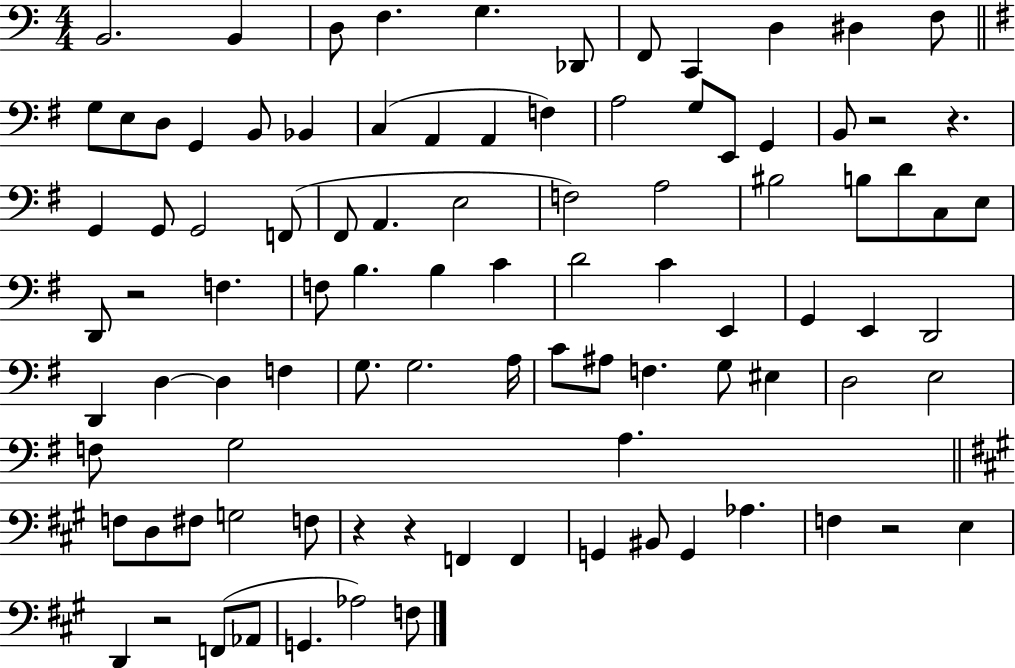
X:1
T:
M:4/4
L:1/8
K:C clef=bass
B,,6 B,,2 | D, F,3 G,3 _D,, | F,, C,,2 D,2 ^D,2 F, ||
K:G clef=bass
G, E, D, G,,2 B,, _B,,2 | (C,2 A,,2 A,,2 =F,2) | A,4 G, E,, G,,2 | B,, z4 z3 |
G,,2 G,, G,,4 (=F,, | F,, A,,3 E,4 | =F,4) A,4 | ^B,4 =B, D C, E, |
D,, z4 =F,3 | =F, B,3 B,2 C2 | D4 C2 E,,2 | G,,2 E,,2 D,,4 |
D,,2 D,2- D,2 =F,2 | G,3/2 G,6 A,/2 | C ^A, =F,3 G, ^E,2 | D,4 E,4 |
=F, G,4 A,3 ||
K:A clef=bass
=F, D, ^F, =G,4 =F, | z2 z2 =F,,2 =F,,2 | =G,,2 ^B,, =G,,2 _A,3 | =F,2 z4 E,2 |
D,,2 z4 (=F,, _A,, | =G,,3 _A,4) =F, |]